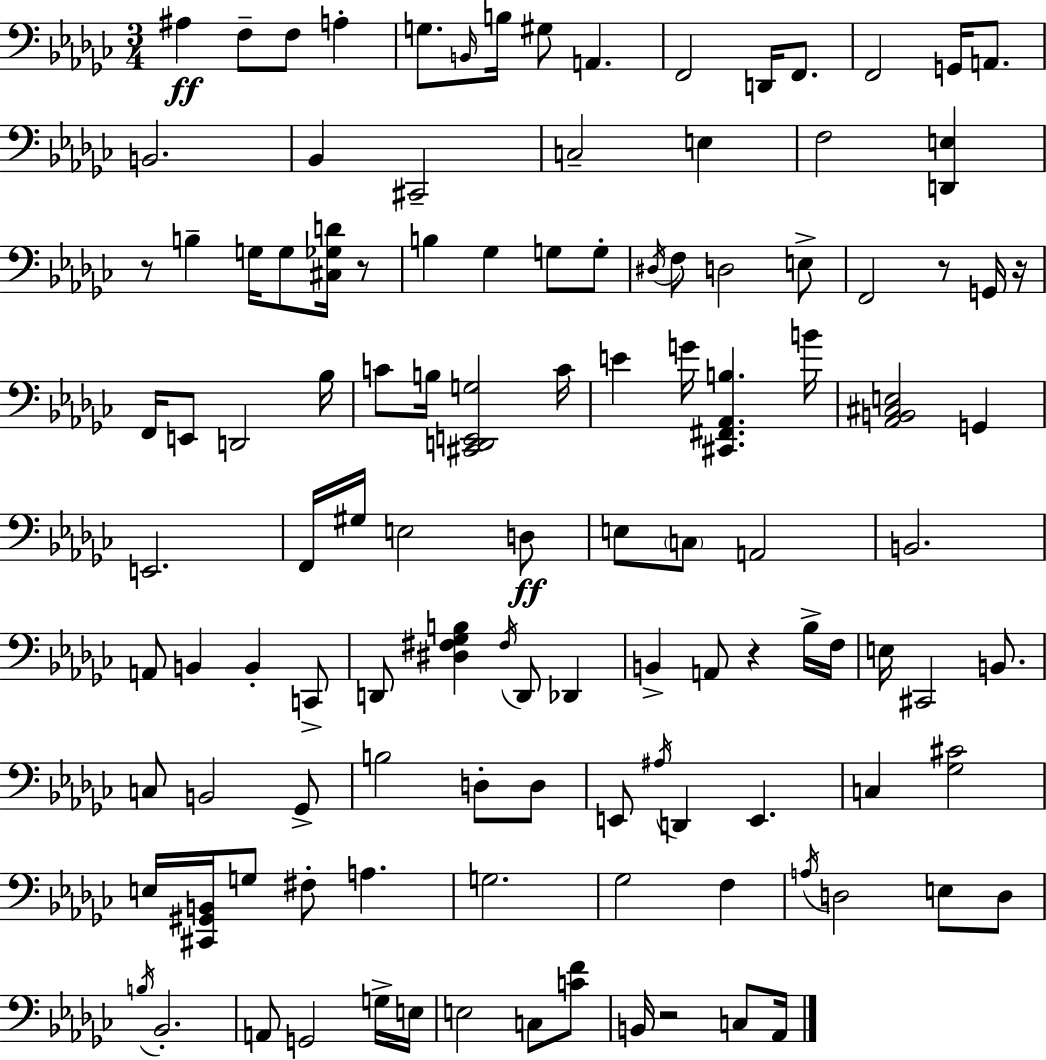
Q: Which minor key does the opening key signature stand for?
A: Eb minor